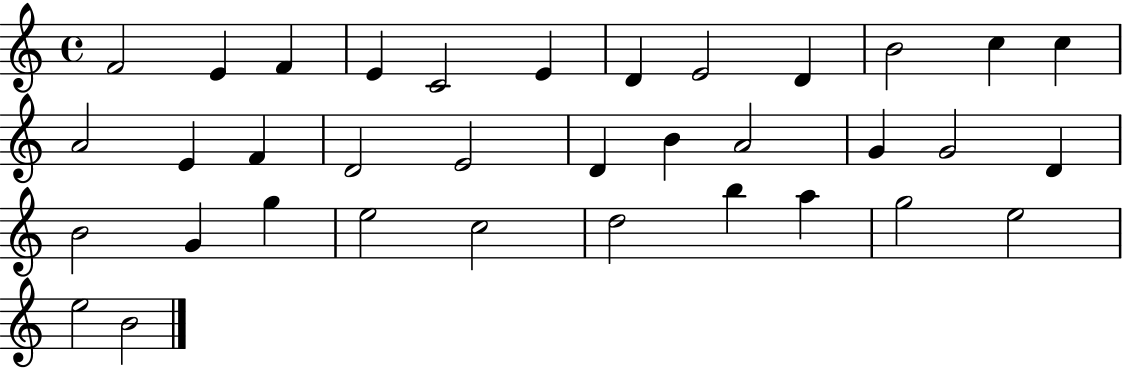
F4/h E4/q F4/q E4/q C4/h E4/q D4/q E4/h D4/q B4/h C5/q C5/q A4/h E4/q F4/q D4/h E4/h D4/q B4/q A4/h G4/q G4/h D4/q B4/h G4/q G5/q E5/h C5/h D5/h B5/q A5/q G5/h E5/h E5/h B4/h